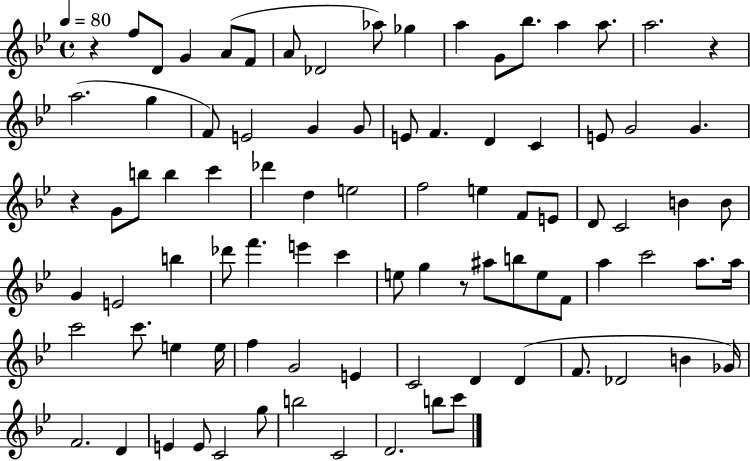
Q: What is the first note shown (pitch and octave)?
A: F5